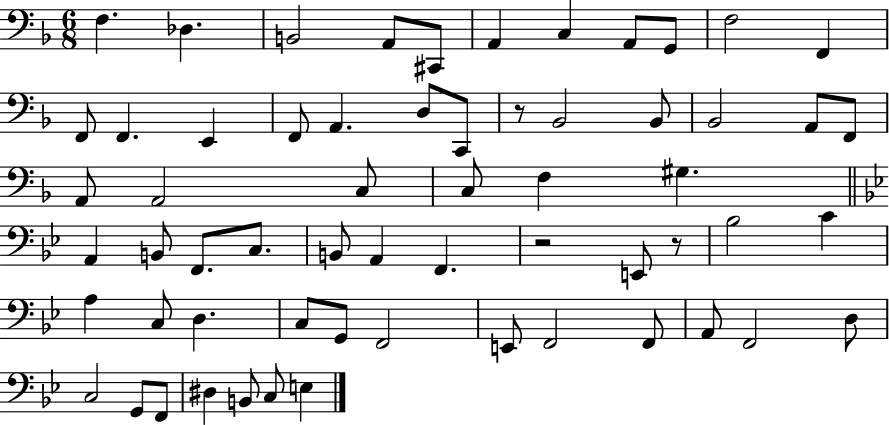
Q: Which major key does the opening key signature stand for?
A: F major